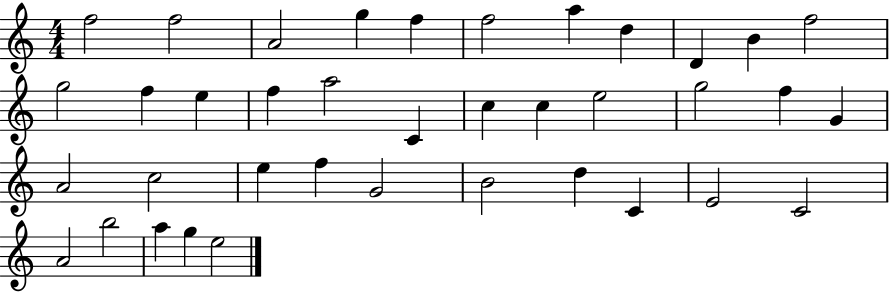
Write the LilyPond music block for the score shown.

{
  \clef treble
  \numericTimeSignature
  \time 4/4
  \key c \major
  f''2 f''2 | a'2 g''4 f''4 | f''2 a''4 d''4 | d'4 b'4 f''2 | \break g''2 f''4 e''4 | f''4 a''2 c'4 | c''4 c''4 e''2 | g''2 f''4 g'4 | \break a'2 c''2 | e''4 f''4 g'2 | b'2 d''4 c'4 | e'2 c'2 | \break a'2 b''2 | a''4 g''4 e''2 | \bar "|."
}